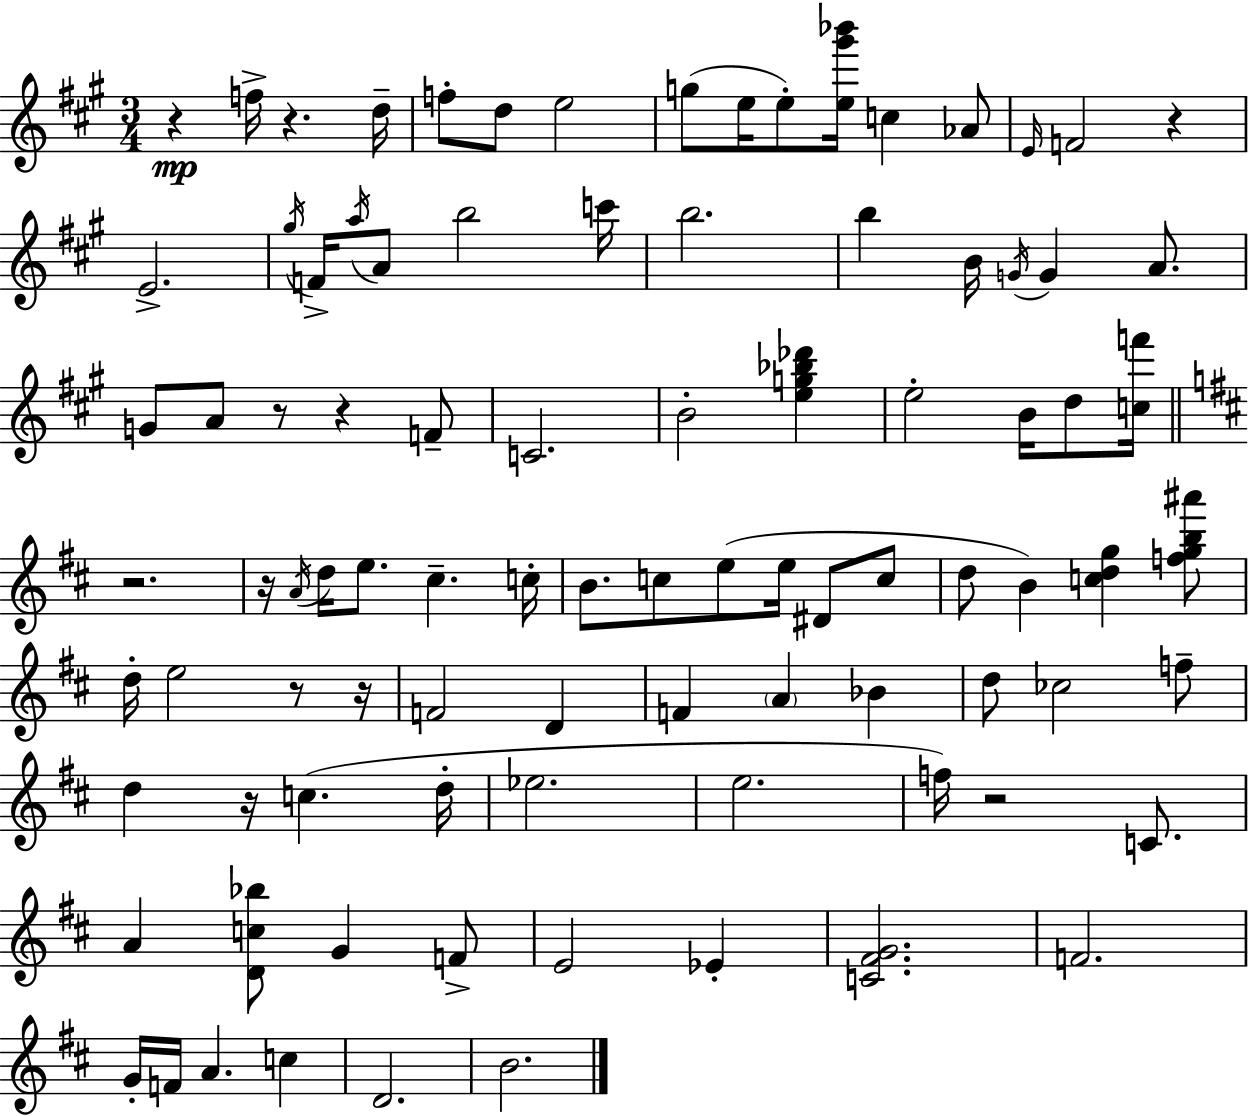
X:1
T:
M:3/4
L:1/8
K:A
!mp!z2 !accent!=f/2 z3 !tenuto!d/2 | .=f d e4 | (=g e/2 .e) [e^g'_b']/2 =c2 _A | {E/2} =F4 z2 |
!accent!E6 | {/g/2} !accent!=F/2 {/a/2} A b4 =c'/2 | b6 | b2 B/2 {/=G/2} =G2 A3/2 |
=G A z z2 !tenuto!=F | =C6 | .B4 [e=g_b_d']2 | .e4 B/2 d [=c=f']/2 ||
K:D
z6 | z/2 {/A/2} d/2 e3/2 !tenuto!c3 .=c/2 | B3/2 =c (e e/2 ^D =c | d B2) [=cdg]2 [=fgb^a'] |
.d/2 e4 z z/2 | =F4 D2 | =F2 A2 _B2 | d _c4 !tenuto!=f |
d2 z/2 (=c3 .d/2 | _e6 | e6 | =f/2) z4 =C3/2 |
A2 [D=c_b] G2 !accent!=F | E4 ._E2 | [=CFG]6 | =F6 |
.G/2 =F/2 A3 =c2 | D6 | B6 |]